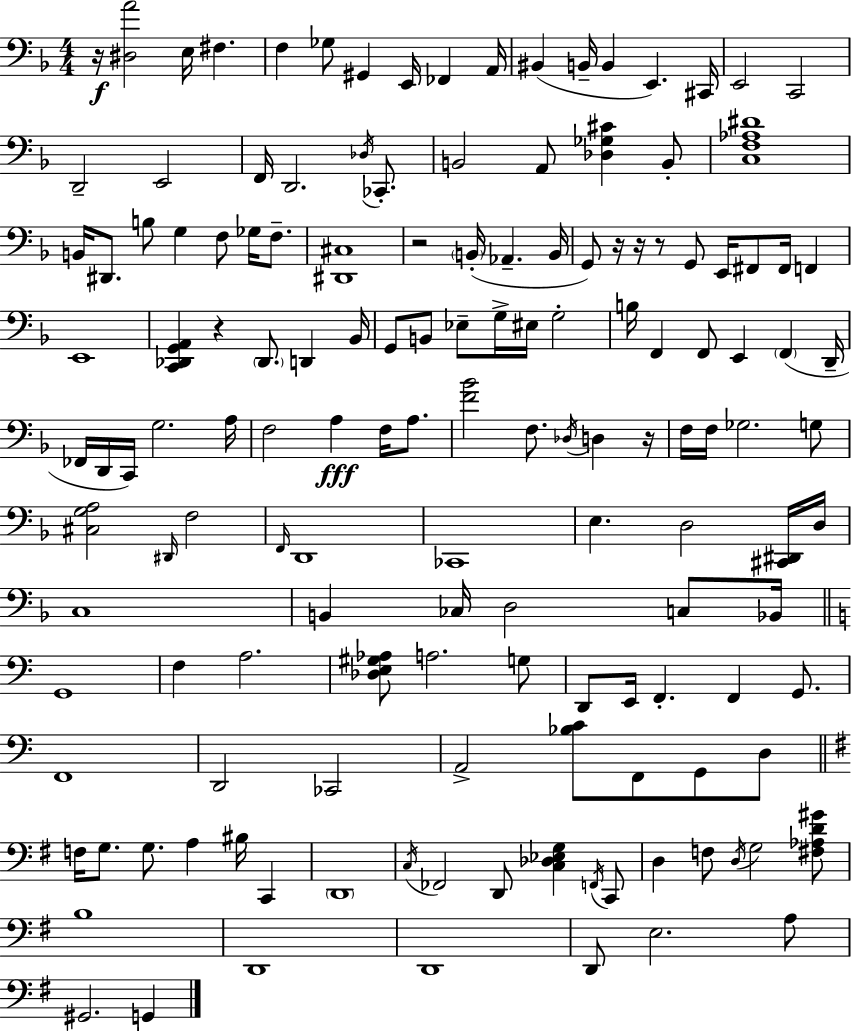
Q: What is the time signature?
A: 4/4